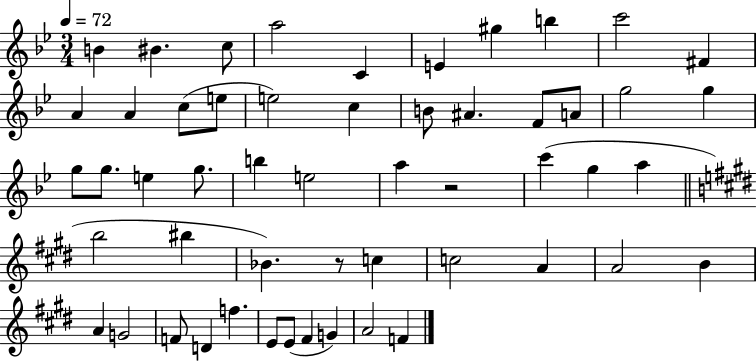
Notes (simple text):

B4/q B#4/q. C5/e A5/h C4/q E4/q G#5/q B5/q C6/h F#4/q A4/q A4/q C5/e E5/e E5/h C5/q B4/e A#4/q. F4/e A4/e G5/h G5/q G5/e G5/e. E5/q G5/e. B5/q E5/h A5/q R/h C6/q G5/q A5/q B5/h B#5/q Bb4/q. R/e C5/q C5/h A4/q A4/h B4/q A4/q G4/h F4/e D4/q F5/q. E4/e E4/e F#4/q G4/q A4/h F4/q